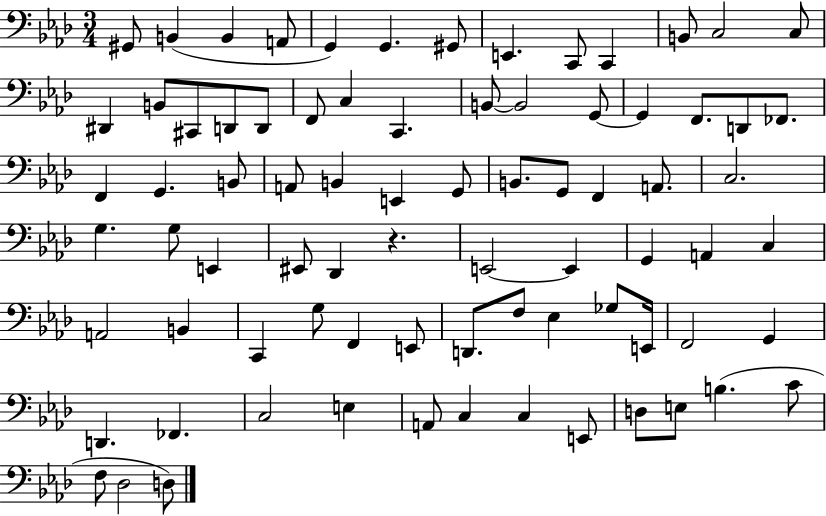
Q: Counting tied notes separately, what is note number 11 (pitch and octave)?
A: B2